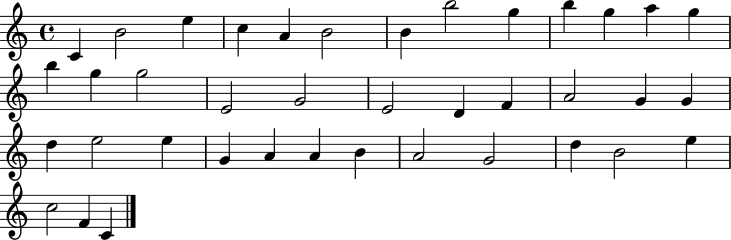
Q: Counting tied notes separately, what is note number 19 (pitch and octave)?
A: E4